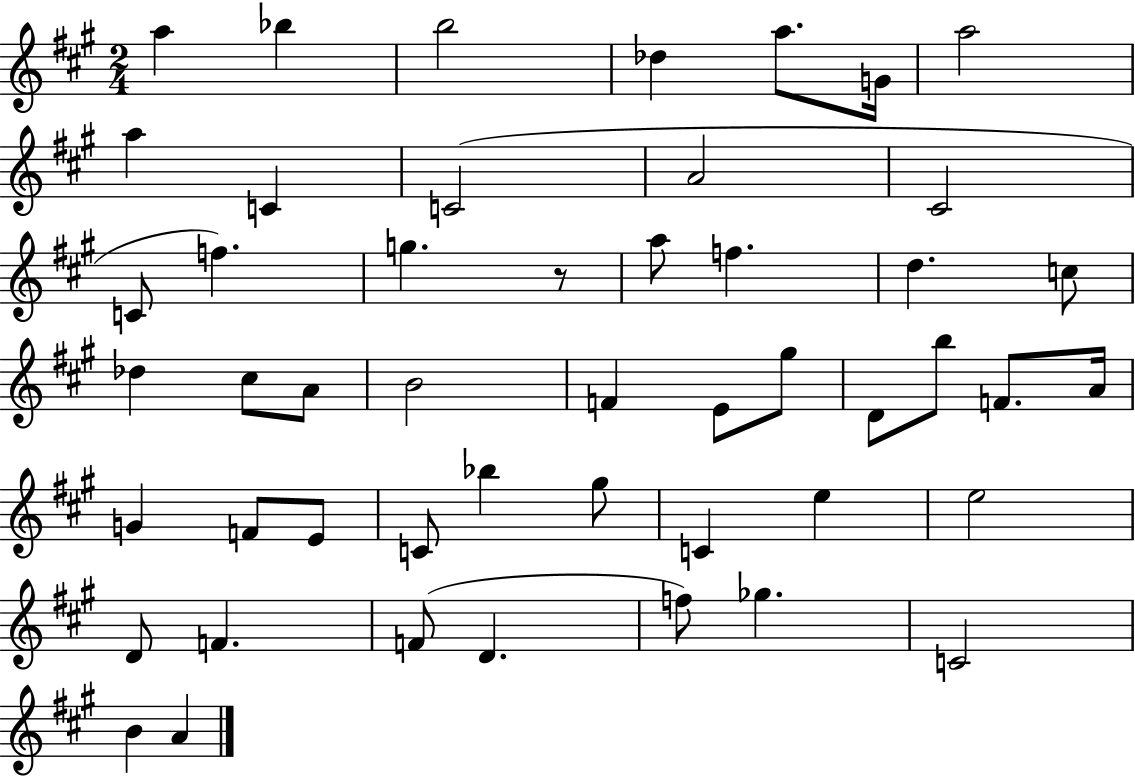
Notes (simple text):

A5/q Bb5/q B5/h Db5/q A5/e. G4/s A5/h A5/q C4/q C4/h A4/h C#4/h C4/e F5/q. G5/q. R/e A5/e F5/q. D5/q. C5/e Db5/q C#5/e A4/e B4/h F4/q E4/e G#5/e D4/e B5/e F4/e. A4/s G4/q F4/e E4/e C4/e Bb5/q G#5/e C4/q E5/q E5/h D4/e F4/q. F4/e D4/q. F5/e Gb5/q. C4/h B4/q A4/q